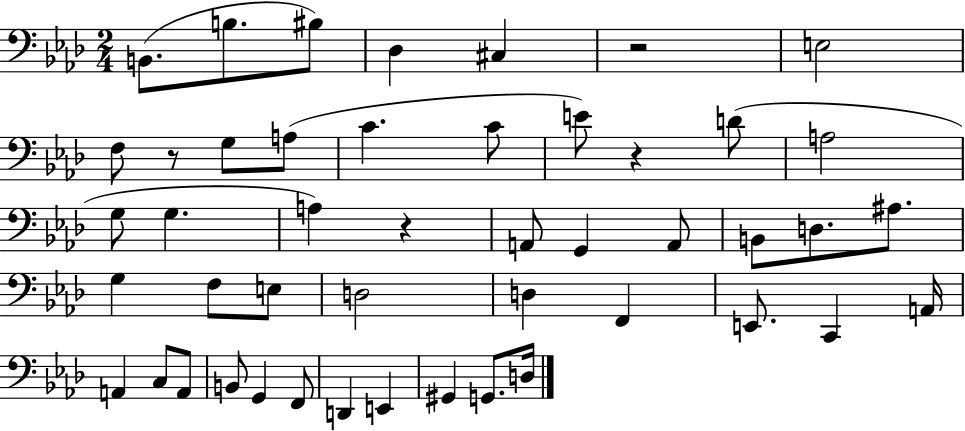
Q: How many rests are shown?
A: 4